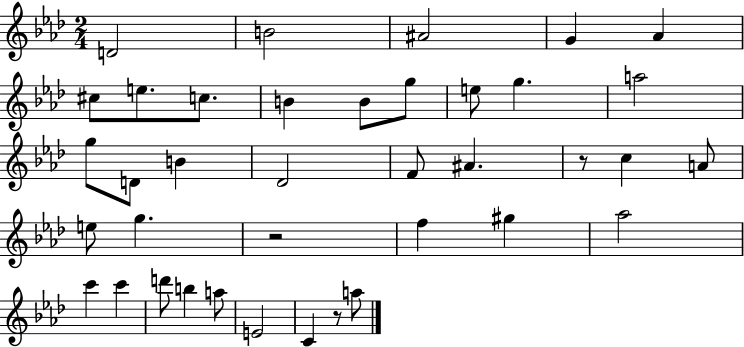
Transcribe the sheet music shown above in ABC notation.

X:1
T:
M:2/4
L:1/8
K:Ab
=D4 | =B4 | ^A4 | G2 A2 |
^c =e3/2 =c3/2 | =B2 =B g | =e g3 | =a4 |
g =D =B2 | D4 | F ^A3 | z c2 =A |
=e g3 | z4 | f2 ^g2 | a4 |
c'2 c'2 | =d' =b2 =a | =E4 | C2 z =a |]